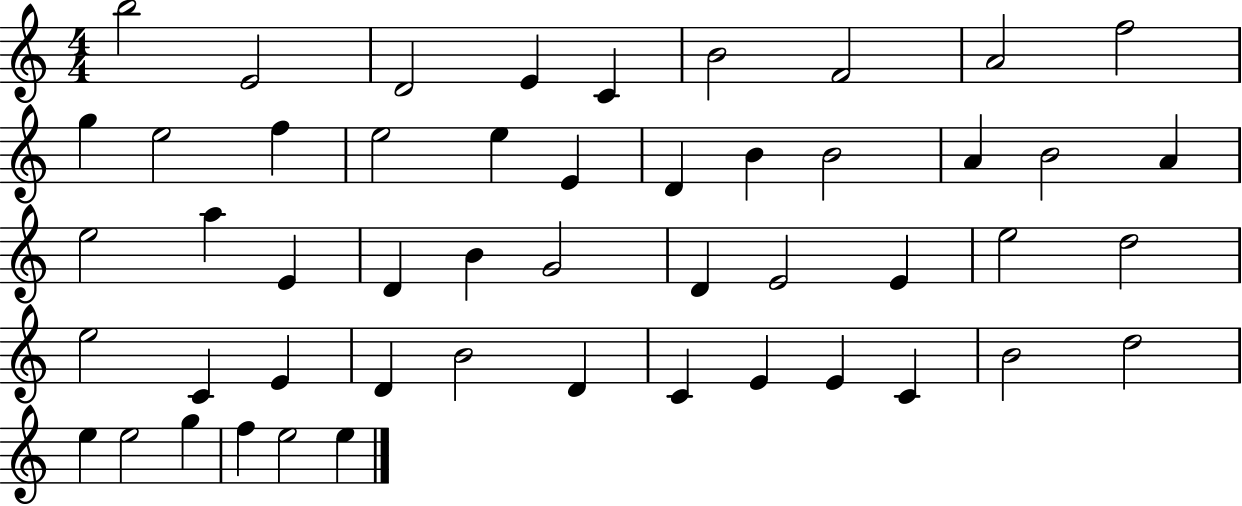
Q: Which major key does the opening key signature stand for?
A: C major